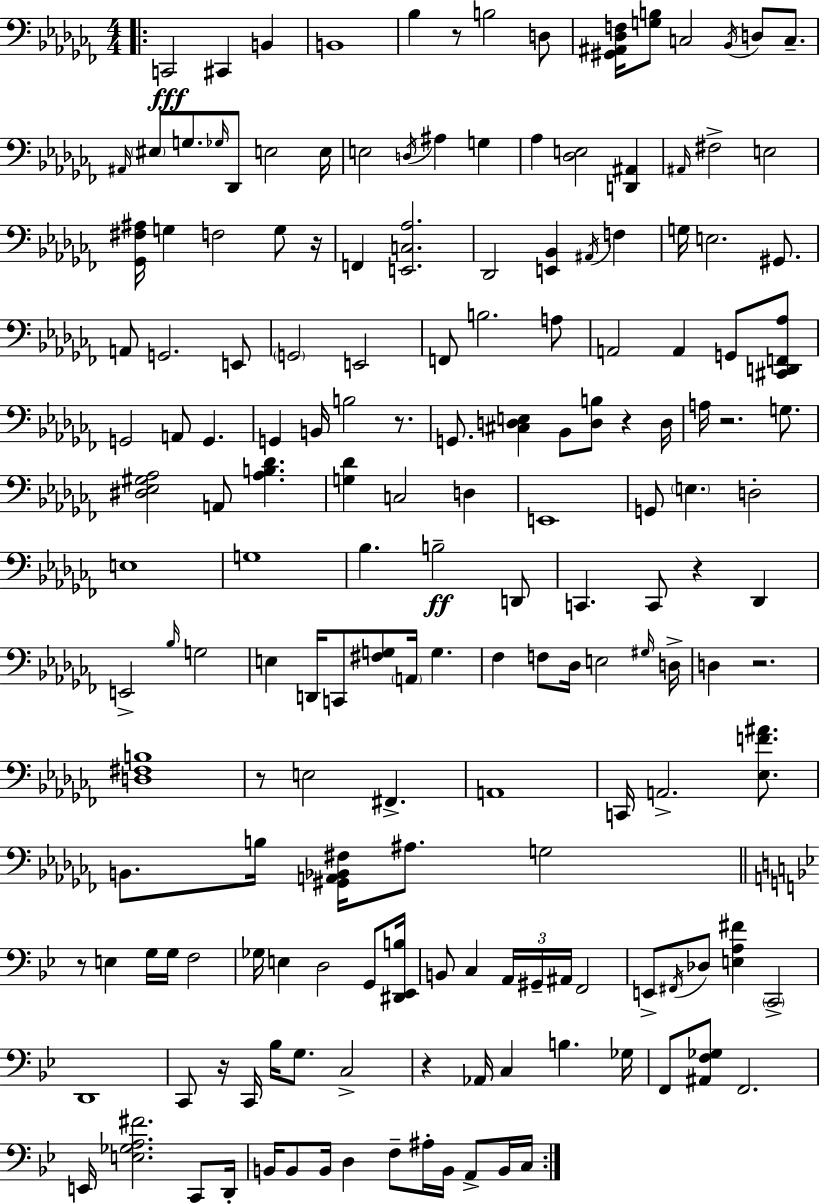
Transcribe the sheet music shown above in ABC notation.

X:1
T:
M:4/4
L:1/8
K:Abm clef=bass
|: !fff!=C,,4 ^C,,2 =B,,2 | =B,,8 | B,2 z =B,4 =D, | [^G,,^A,,D,=F,]/2 [=G,=B,] =C,4 {/_B,,/2} =D, !tenuto!=C,3/2 |
{^A,,/2} ^E, =G,3/2 {_G,/2} D,, =E,4 =E,/2 | =E,4 {/=D,/2} ^A,2 =G,2 | A,2 [D,=E,]4 [=D,,^A,,]2 | {^A,,/2} !accent!^F,4 =E,4 |
[G,,^F,^A,]/2 =G,2 =F,4 =G, z/2 | =F,,2 [=E,,=C,A,]6 | D,,4 [=E,,B,,]2 {/^A,,/2} =F,2 | =G,/2 =E,6 ^G,,3/2 |
=A,, =G,,6 =E,, | =G,,4 =E,,4 | =F,, =B,6 =A, | =A,,4 =A,,2 =G,, [^C,,=D,,=F,,_A,] |
=G,,4 =A,, =G,,3 | =G,,2 =B,,/2 =B,4 z3/2 | =G,,3/2 [^C,=D,=E,]2 B,, [=D,=B,] z2 =D,/2 | =A,/2 z6 =G,3/2 |
[^D,E,^G,A,]4 =A,, [_A,=B,_D]3 | [=G,D]2 =C,4 =D,2 | =E,,8 | =G,, =E,3 .=D,4 |
=E,8 | =G,8 | B,3 !ff!!tenuto!=B,4 =D,, | =C,,3 =C,, z2 D,,2 |
!accent!=E,,4 {B,/2} =G,4 | =E,2 =D,,/2 =C,, [^F,=G,] =A,,/2 =G,3 | F,2 =F, D,/2 =E,4 {^G,/2} !accent!=D,/2 | =D,2 z6 |
[=D,^F,=B,]8 | z =E,4 !accent!^F,,3 | =A,,8 | =C,,/2 !accent!=A,,6 [E,=F^A]3/2 |
=B,,3/2 =B,/2 [^G,,=A,,_B,,^F,]/2 ^A,3/2 =G,4 ||
K:Gm clef=bass
z =E,2 G,/2 G,/2 F,4 | _G,/2 =E,2 D,4 =G,, [^D,,_E,,=B,]/2 | =B,, C,2 (3A,,/2 !tenuto!^G,,/2 ^A,,/2 F,,4 | !accent!=E,, {/^F,,/2} _D, [=E,A,^F]2 !accent!C,,4 |
D,,8 | C,, z/2 C,,/2 B,/2 G,3/2 !accent!C,4 | z2 _A,,/2 C,2 =B,3 _G,/2 | F,, [^A,,F,_G,] F,,6 |
=E,,/2 [=E,_G,A,^F]6 C,, .D,,/2 | =B,,/2 =B,, =B,,/2 D,2 !tenuto!F, .^A,/2 =B,,/2 !accent!=A,, =B,,/2 C,/2 :|